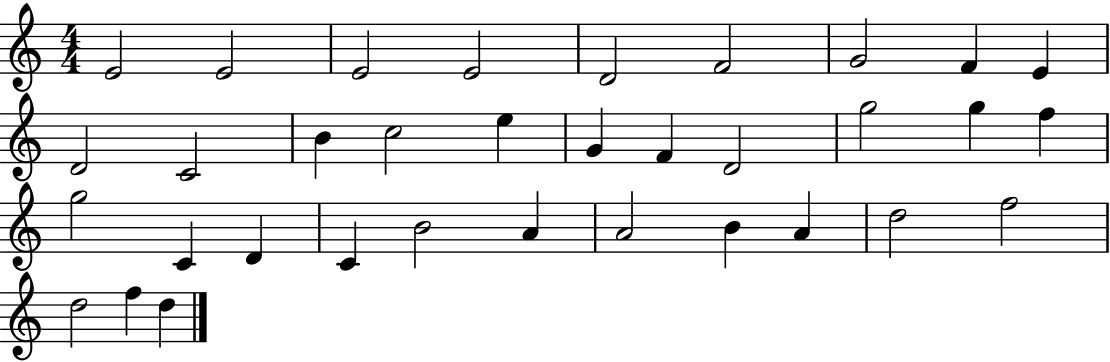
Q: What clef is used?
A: treble